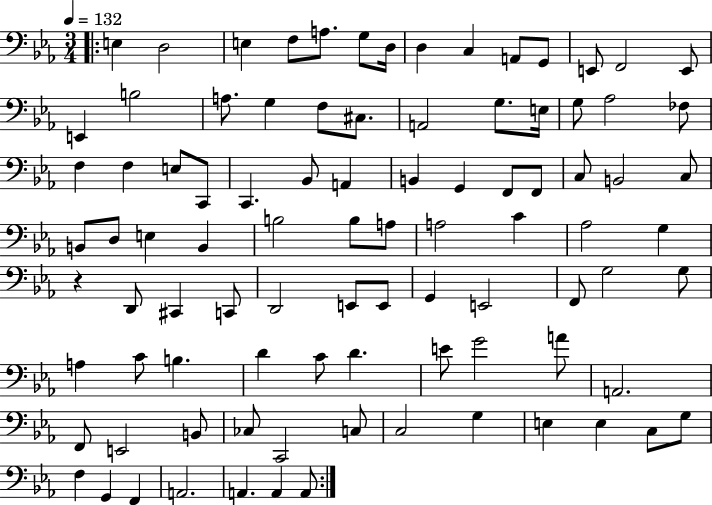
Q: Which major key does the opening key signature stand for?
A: Eb major